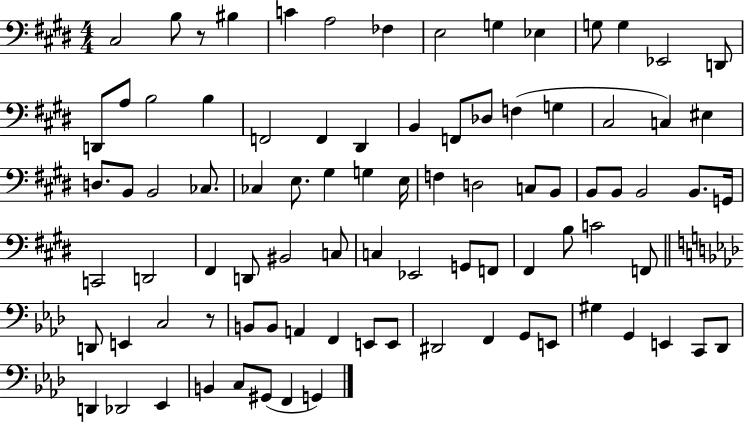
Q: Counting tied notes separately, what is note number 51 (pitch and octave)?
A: B#2